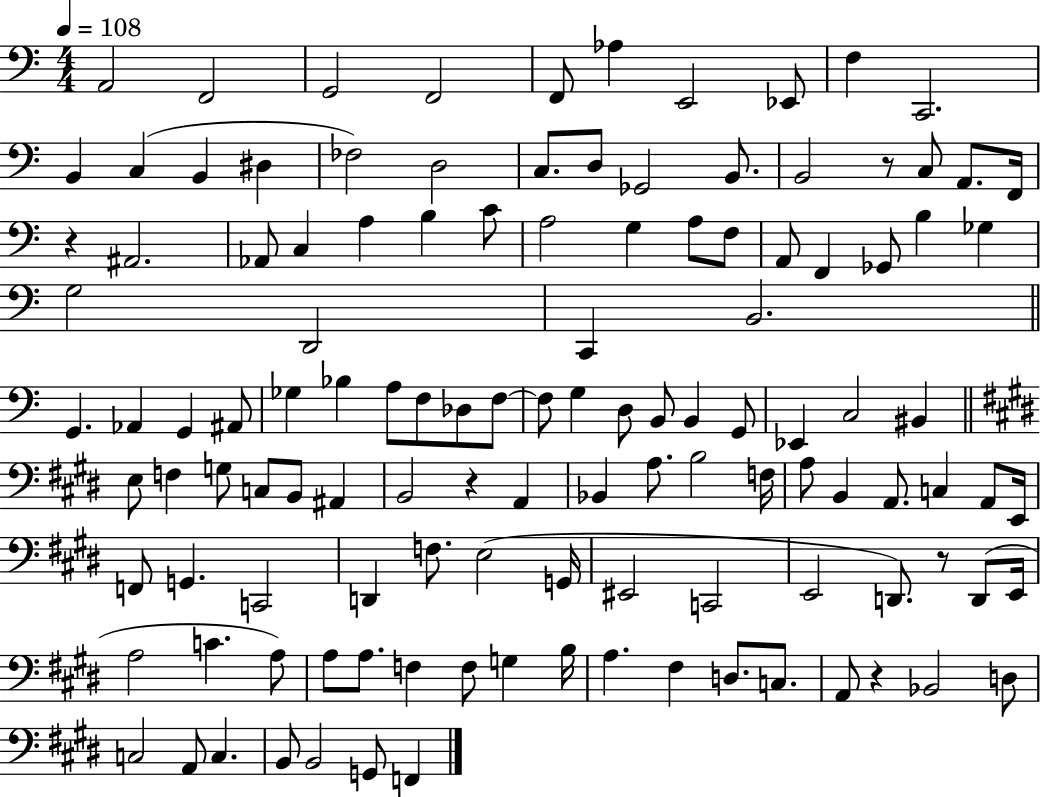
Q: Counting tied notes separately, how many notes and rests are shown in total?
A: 121